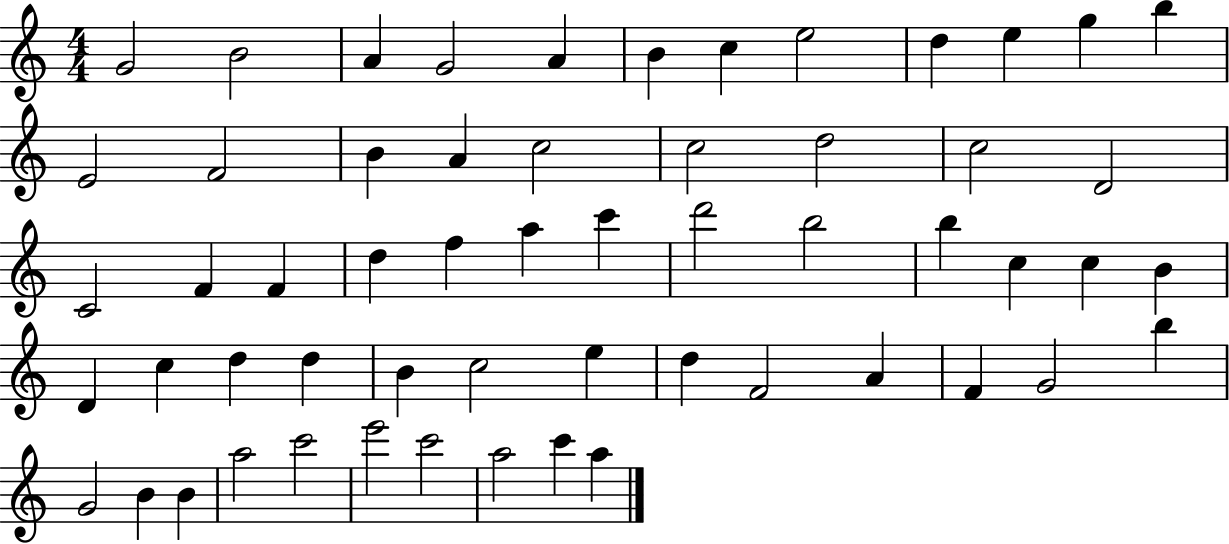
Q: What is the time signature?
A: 4/4